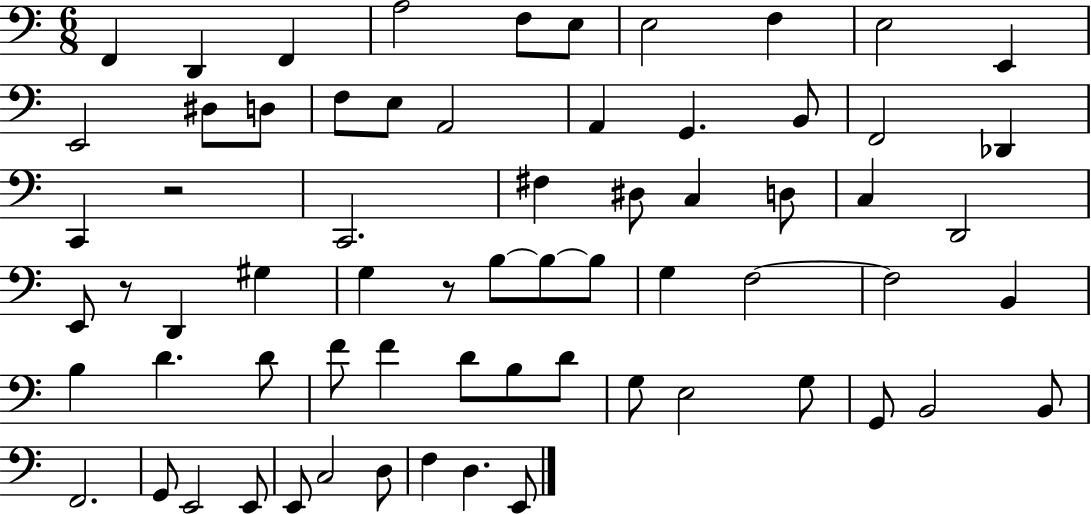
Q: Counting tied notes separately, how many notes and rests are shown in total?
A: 67